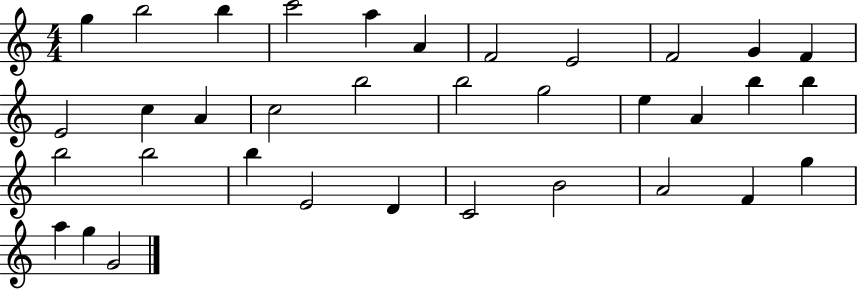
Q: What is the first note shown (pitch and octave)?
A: G5